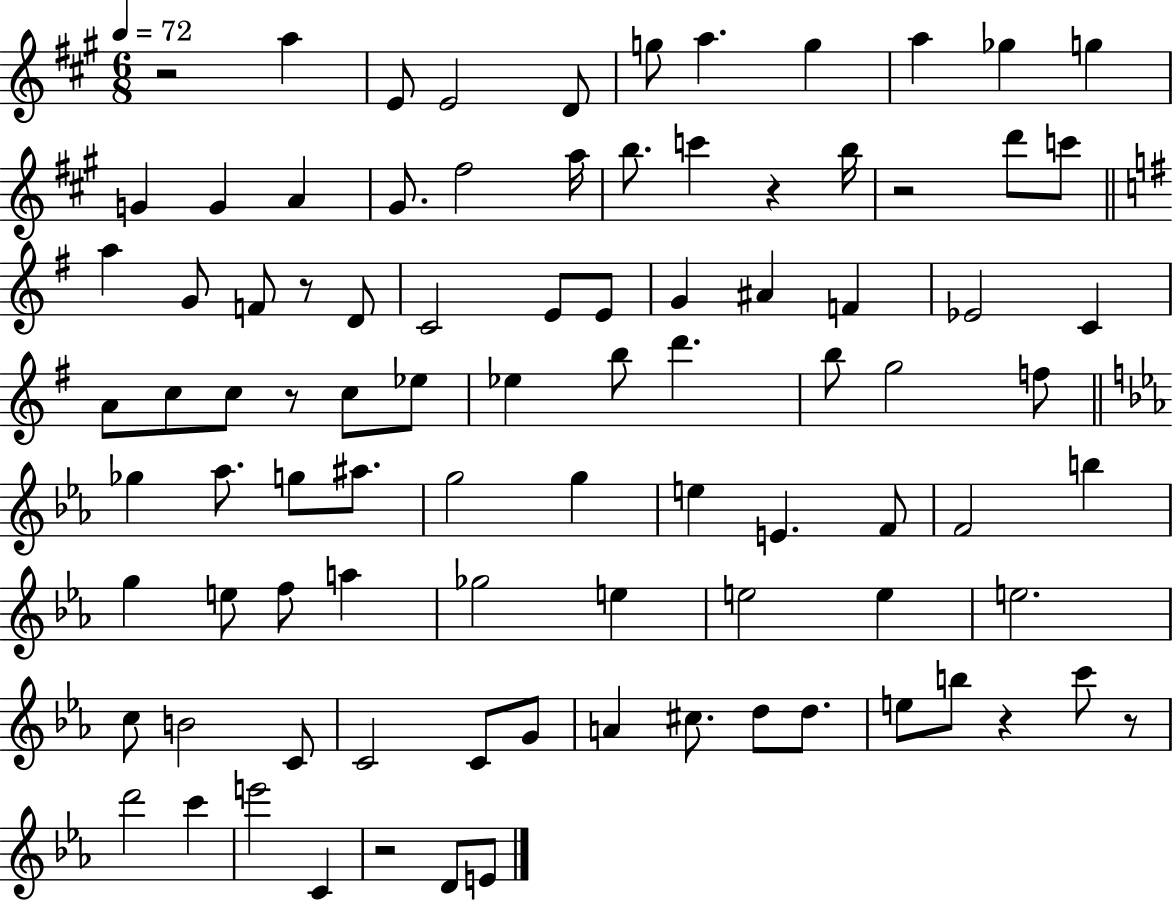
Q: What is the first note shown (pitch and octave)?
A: A5